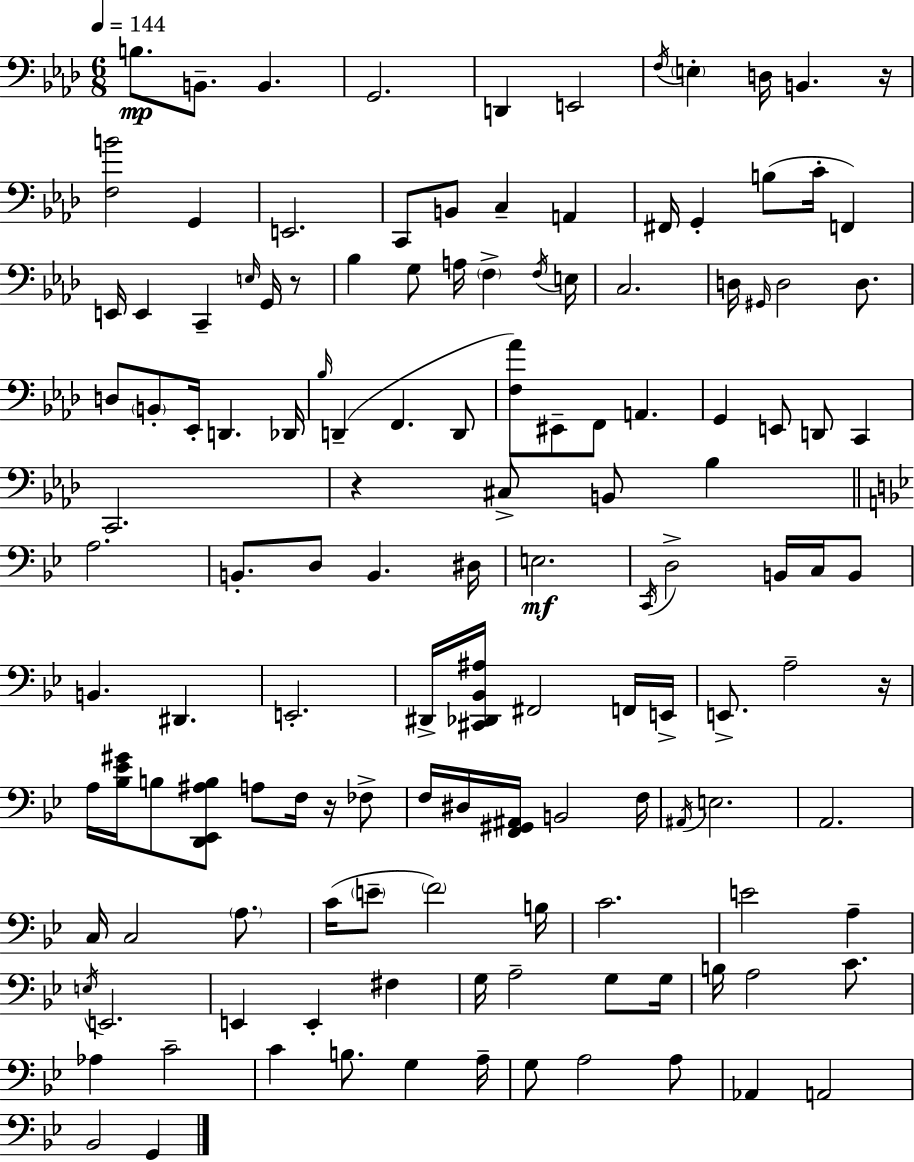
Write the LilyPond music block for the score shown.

{
  \clef bass
  \numericTimeSignature
  \time 6/8
  \key aes \major
  \tempo 4 = 144
  b8.\mp b,8.-- b,4. | g,2. | d,4 e,2 | \acciaccatura { f16 } \parenthesize e4-. d16 b,4. r16 | \break <f b'>2 g,4 | e,2. | c,8 b,8 c4-- a,4 | fis,16 g,4-. b8( c'16-. f,4) | \break e,16 e,4 c,4-- \grace { e16 } g,16 r8 | bes4 g8 a16 \parenthesize f4-> \acciaccatura { f16 } e16 | c2. | d16 \grace { gis,16 } d2 d8. | \break d8 \parenthesize b,8-. ees,16-. d,4. des,16 | \grace { bes16 }( d,4-- f,4. d,8 | <f aes'>8) eis,8-- f,8 a,4. | g,4 e,8 d,8 c,4 | \break c,2. | r4 cis8-> b,8 bes4 | \bar "||" \break \key bes \major a2. | b,8.-. d8 b,4. dis16 | e2.\mf | \acciaccatura { c,16 } d2-> b,16 c16 b,8 | \break b,4. dis,4. | e,2.-. | dis,16-> <cis, des, bes, ais>16 fis,2 f,16 e,16-> | e,8.-> a2-- r16 | \break a16 <bes ees' gis'>16 b8 <d, ees, ais b>8 a8 f16 r16 fes8-> | f16 dis16 <f, gis, ais,>16 b,2 f16 | \acciaccatura { ais,16 } e2. | a,2. | \break c16 c2 \parenthesize a8. | c'16( \parenthesize e'8-- \parenthesize f'2) b16 | c'2. | e'2 a4-- | \break \acciaccatura { e16 } e,2. | e,4 e,4-. fis4 | g16 a2-- g8 g16 | b16 a2 c'8. | \break aes4 c'2-- | c'4 b8. g4 a16-- | g8 a2 a8 | aes,4 a,2 | \break bes,2 g,4 | \bar "|."
}